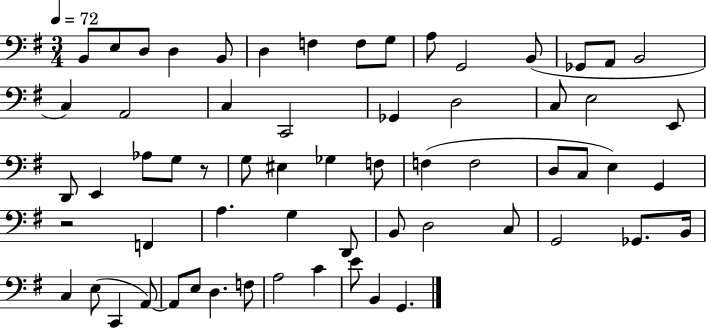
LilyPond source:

{
  \clef bass
  \numericTimeSignature
  \time 3/4
  \key g \major
  \tempo 4 = 72
  b,8 e8 d8 d4 b,8 | d4 f4 f8 g8 | a8 g,2 b,8( | ges,8 a,8 b,2 | \break c4) a,2 | c4 c,2 | ges,4 d2 | c8 e2 e,8 | \break d,8 e,4 aes8 g8 r8 | g8 eis4 ges4 f8 | f4( f2 | d8 c8 e4) g,4 | \break r2 f,4 | a4. g4 d,8 | b,8 d2 c8 | g,2 ges,8. b,16 | \break c4 e8( c,4 a,8~) | a,8 e8 d4. f8 | a2 c'4 | e'8 b,4 g,4. | \break \bar "|."
}